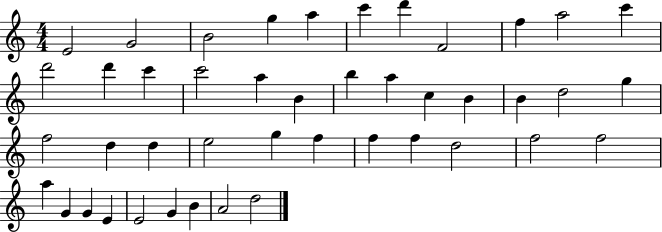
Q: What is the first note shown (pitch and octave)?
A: E4